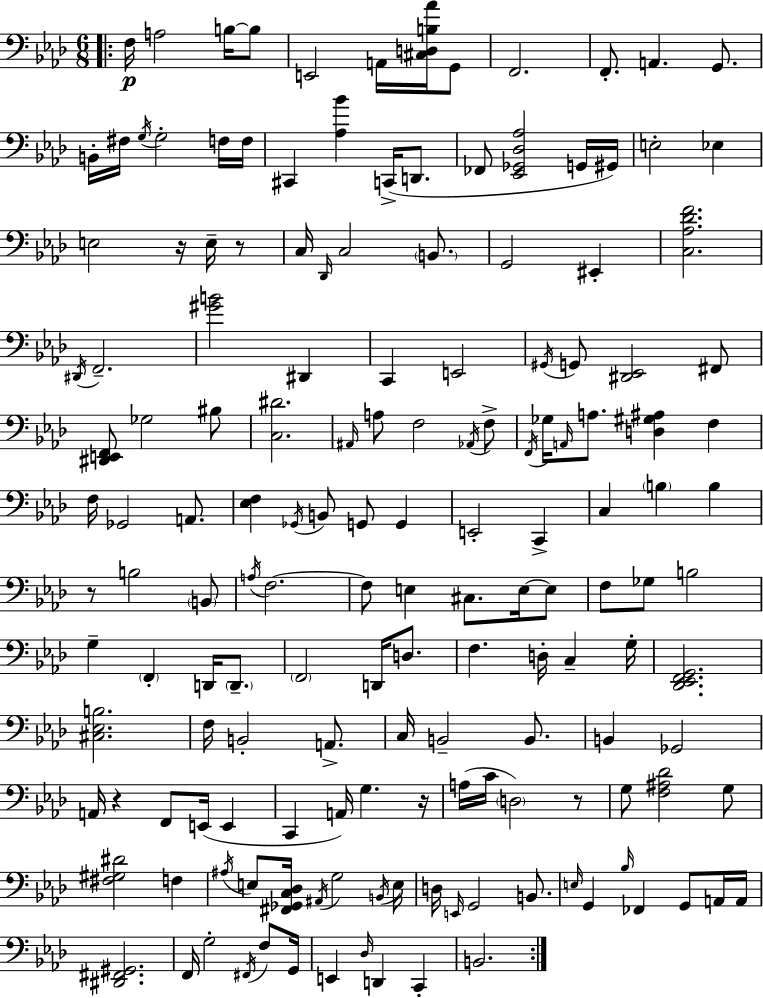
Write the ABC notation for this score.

X:1
T:
M:6/8
L:1/8
K:Fm clef=bass
|: !p!F,/2 =A,4 =B,/2- =B, | =E,,4 =A,,/2 [^C,=D,=B,_A]/2 G,, | F,,6 | .F,,3/2 =A,,3 G,,3/2 |
.=B,,/2 ^F,/2 {/G,/2} .G,4 =F,/2 =F,/2 | ^C,,2 [A,B]2 (!accent!=C,,/2 =D,,3/2 | _F,, [E,,_G,,D,A,]4 =G,,/2 ^G,,/2) | .=E,4 _E,2 |
=E,4 z/2 !tenuto!=E,/2 z | C,/2 {D,,/2} C,4 =B,,3/2 | G,,4 .^E,,2 | [C,A,DF]6 |
{/^D,,/2} !tenuto!F,,6 | [^G=B]4 ^D,,2 | C,,2 =E,,4 | {/^G,,/2} =G,, [^D,,E,,]4 ^F,, |
[^D,,=E,,F,,] _G,4 ^B, | [C,^D]6 | {^A,,/2} =A, F,4 {/_A,,/2} !accent!F, | {/F,,/2} _G,/2 {=A,,/2} =A,3/2 [=D,^G,^A,]2 F,2 |
F,/2 _G,,4 =A,,3/2 | [E,F,]2 {/_G,,/2} =B,, =G,, =G,,2 | .=E,,4 !accent!C,,2 | C,2 =B,2 =B,2 |
z =B,4 =B,, | {/=A,/2} F,6- | F, =E,2 ^C,3/2 =E,/2- =E, | F, _G, =B,4 |
!tenuto!G,2 .F,,2 =D,,/2 !tenuto!=D,,3/2 | F,,4 =D,,/2 =D,3/2 | F,3 .=D,/2 !tenuto!C,2 .G,/2 | [D,,E,,F,,G,,]6 |
[^C,E,=B,]6 | F,/2 .=B,,4 !accent!=A,,3/2 | C,/2 !tenuto!=B,,4 =B,,3/2 | =B,,2 _G,,4 |
=A,,/2 z2 F,, (=E,,/2 =E,,2 | C,,2 =A,,/2) G,3 z/2 | (=A,/2 C/2 =D,4) z | G, [F,^A,D]4 G, |
[^F,^G,^D]4 =F,2 | {/^A,/2} =E, [^F,,_G,,C,D,]/2 {/^A,,/2} =G,4 {/=B,,/2} =E,/2 | =D,/2 {=E,,/2} G,,4 =B,,3/2 | {=E,/2} G,,2 {B,/2} _F,,2 G,, =A,,/2 =A,,/2 |
[^D,,^F,,^G,,]6 | F,,/2 .G,4 {/^F,,/2} =F, G,,/2 | =E,,2 {D,/2} =D,,2 .C,,2 | =B,,6 :|